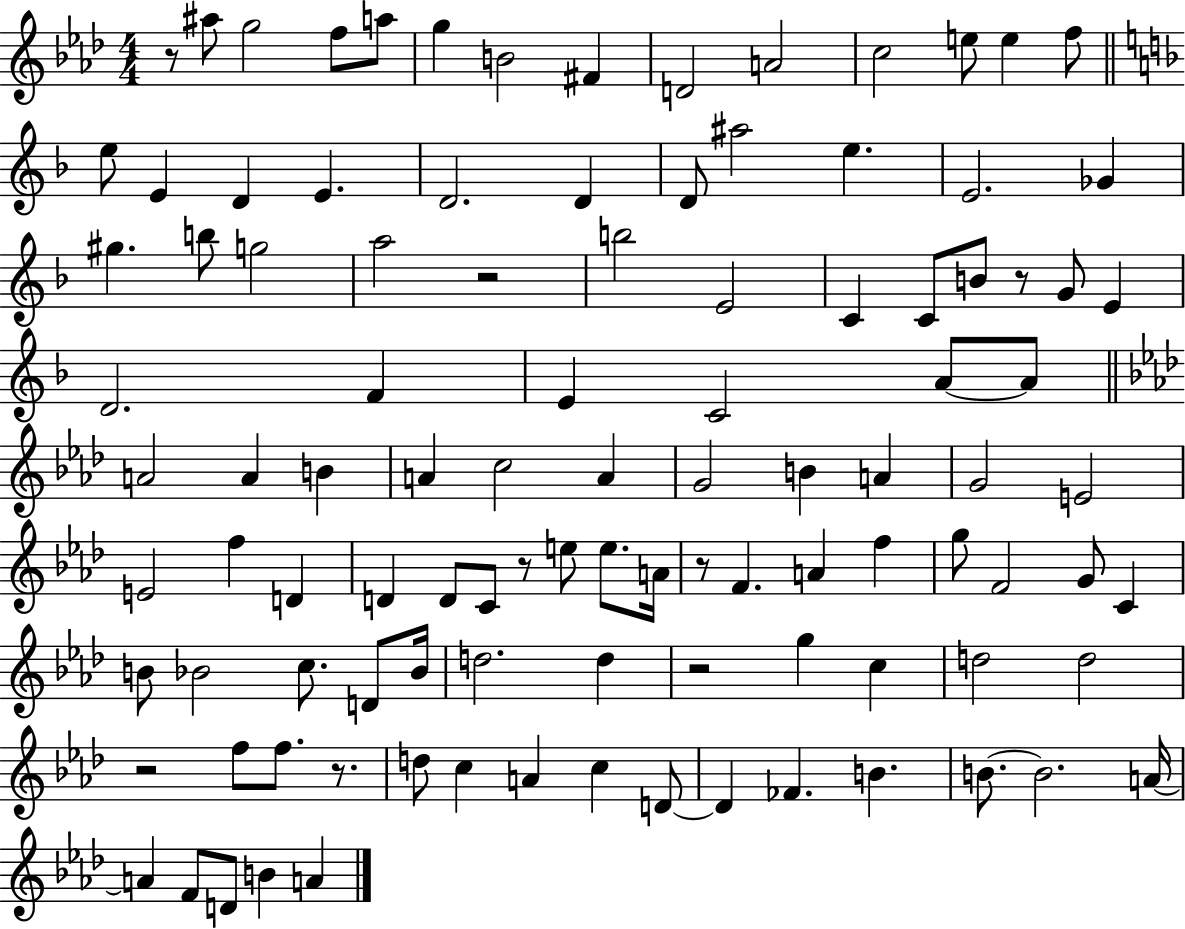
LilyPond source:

{
  \clef treble
  \numericTimeSignature
  \time 4/4
  \key aes \major
  r8 ais''8 g''2 f''8 a''8 | g''4 b'2 fis'4 | d'2 a'2 | c''2 e''8 e''4 f''8 | \break \bar "||" \break \key f \major e''8 e'4 d'4 e'4. | d'2. d'4 | d'8 ais''2 e''4. | e'2. ges'4 | \break gis''4. b''8 g''2 | a''2 r2 | b''2 e'2 | c'4 c'8 b'8 r8 g'8 e'4 | \break d'2. f'4 | e'4 c'2 a'8~ a'8 | \bar "||" \break \key aes \major a'2 a'4 b'4 | a'4 c''2 a'4 | g'2 b'4 a'4 | g'2 e'2 | \break e'2 f''4 d'4 | d'4 d'8 c'8 r8 e''8 e''8. a'16 | r8 f'4. a'4 f''4 | g''8 f'2 g'8 c'4 | \break b'8 bes'2 c''8. d'8 bes'16 | d''2. d''4 | r2 g''4 c''4 | d''2 d''2 | \break r2 f''8 f''8. r8. | d''8 c''4 a'4 c''4 d'8~ | d'4 fes'4. b'4. | b'8.~ b'2. a'16~ | \break a'4 f'8 d'8 b'4 a'4 | \bar "|."
}